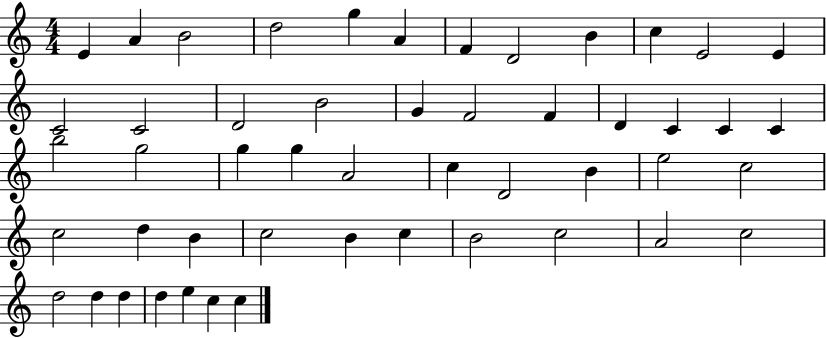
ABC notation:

X:1
T:
M:4/4
L:1/8
K:C
E2 A2 B4 | d4 g2 A2 | F2 D4 B2 | c2 E4 E2 |
C4 C4 | D4 B4 | G2 F4 F2 | D2 C2 C2 C2 |
b4 g4 | g2 g2 A4 | c2 D4 B2 | e4 c4 |
c4 d2 B2 | c4 B2 c2 | B4 c4 | A4 c4 |
d4 d2 d2 | d2 e2 c2 c2 |]